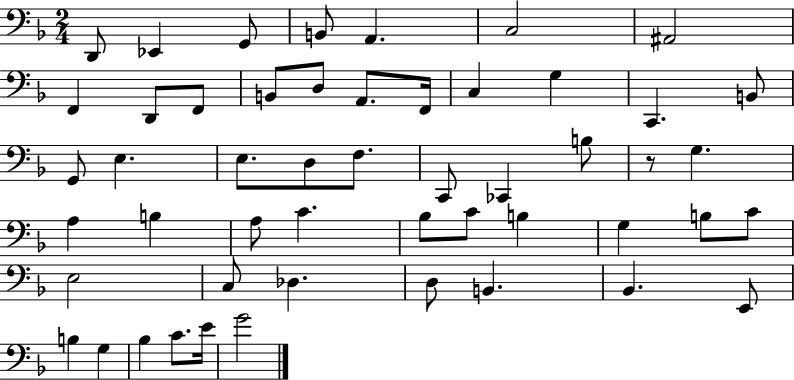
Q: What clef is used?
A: bass